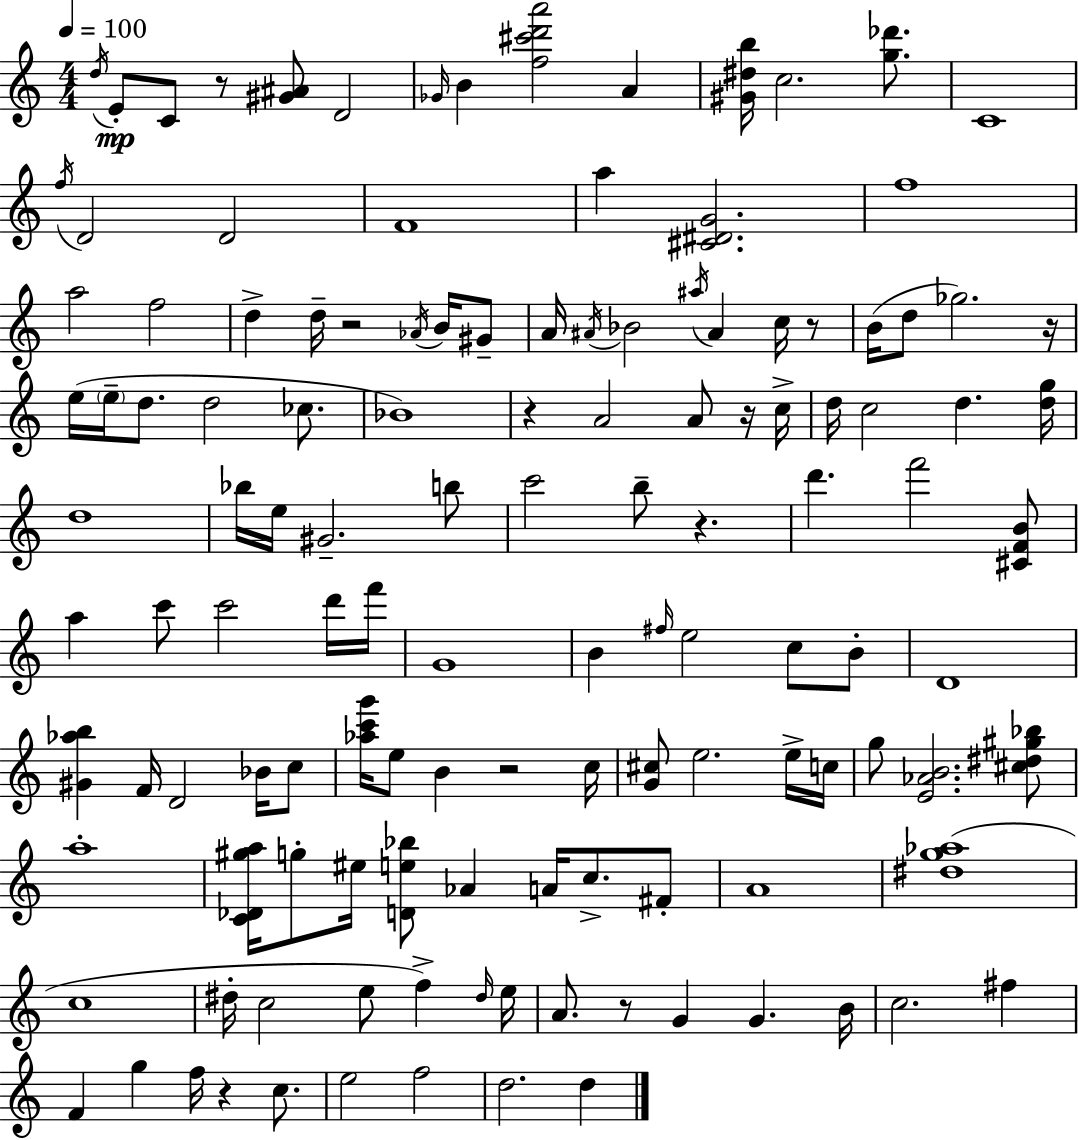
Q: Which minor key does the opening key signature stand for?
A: A minor